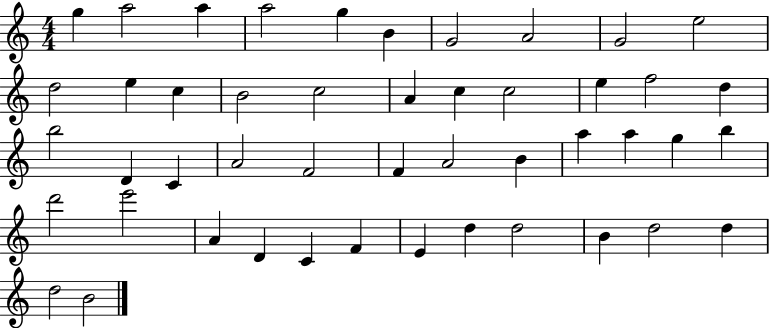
G5/q A5/h A5/q A5/h G5/q B4/q G4/h A4/h G4/h E5/h D5/h E5/q C5/q B4/h C5/h A4/q C5/q C5/h E5/q F5/h D5/q B5/h D4/q C4/q A4/h F4/h F4/q A4/h B4/q A5/q A5/q G5/q B5/q D6/h E6/h A4/q D4/q C4/q F4/q E4/q D5/q D5/h B4/q D5/h D5/q D5/h B4/h